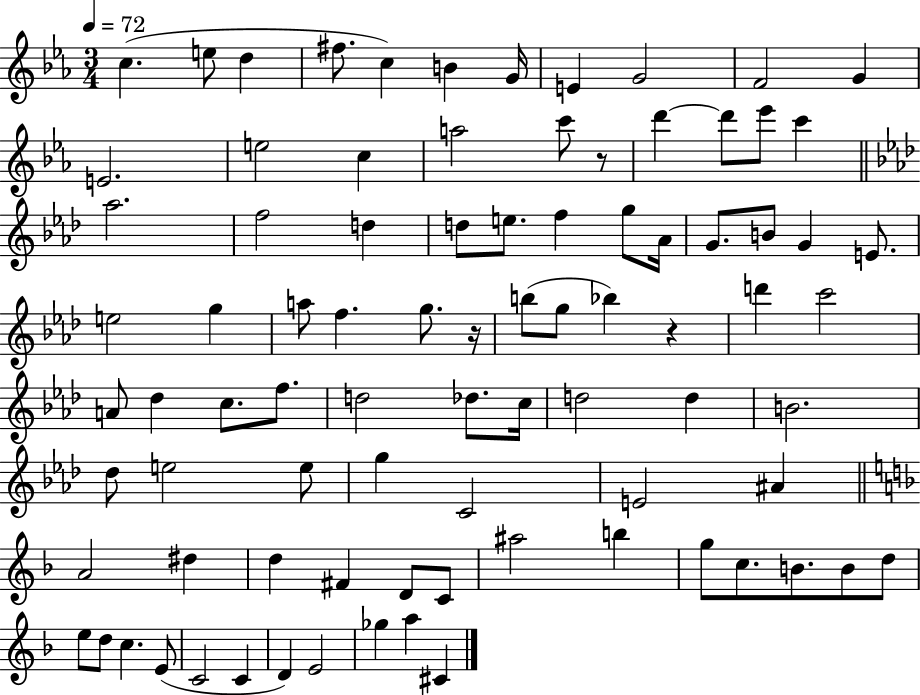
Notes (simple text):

C5/q. E5/e D5/q F#5/e. C5/q B4/q G4/s E4/q G4/h F4/h G4/q E4/h. E5/h C5/q A5/h C6/e R/e D6/q D6/e Eb6/e C6/q Ab5/h. F5/h D5/q D5/e E5/e. F5/q G5/e Ab4/s G4/e. B4/e G4/q E4/e. E5/h G5/q A5/e F5/q. G5/e. R/s B5/e G5/e Bb5/q R/q D6/q C6/h A4/e Db5/q C5/e. F5/e. D5/h Db5/e. C5/s D5/h D5/q B4/h. Db5/e E5/h E5/e G5/q C4/h E4/h A#4/q A4/h D#5/q D5/q F#4/q D4/e C4/e A#5/h B5/q G5/e C5/e. B4/e. B4/e D5/e E5/e D5/e C5/q. E4/e C4/h C4/q D4/q E4/h Gb5/q A5/q C#4/q